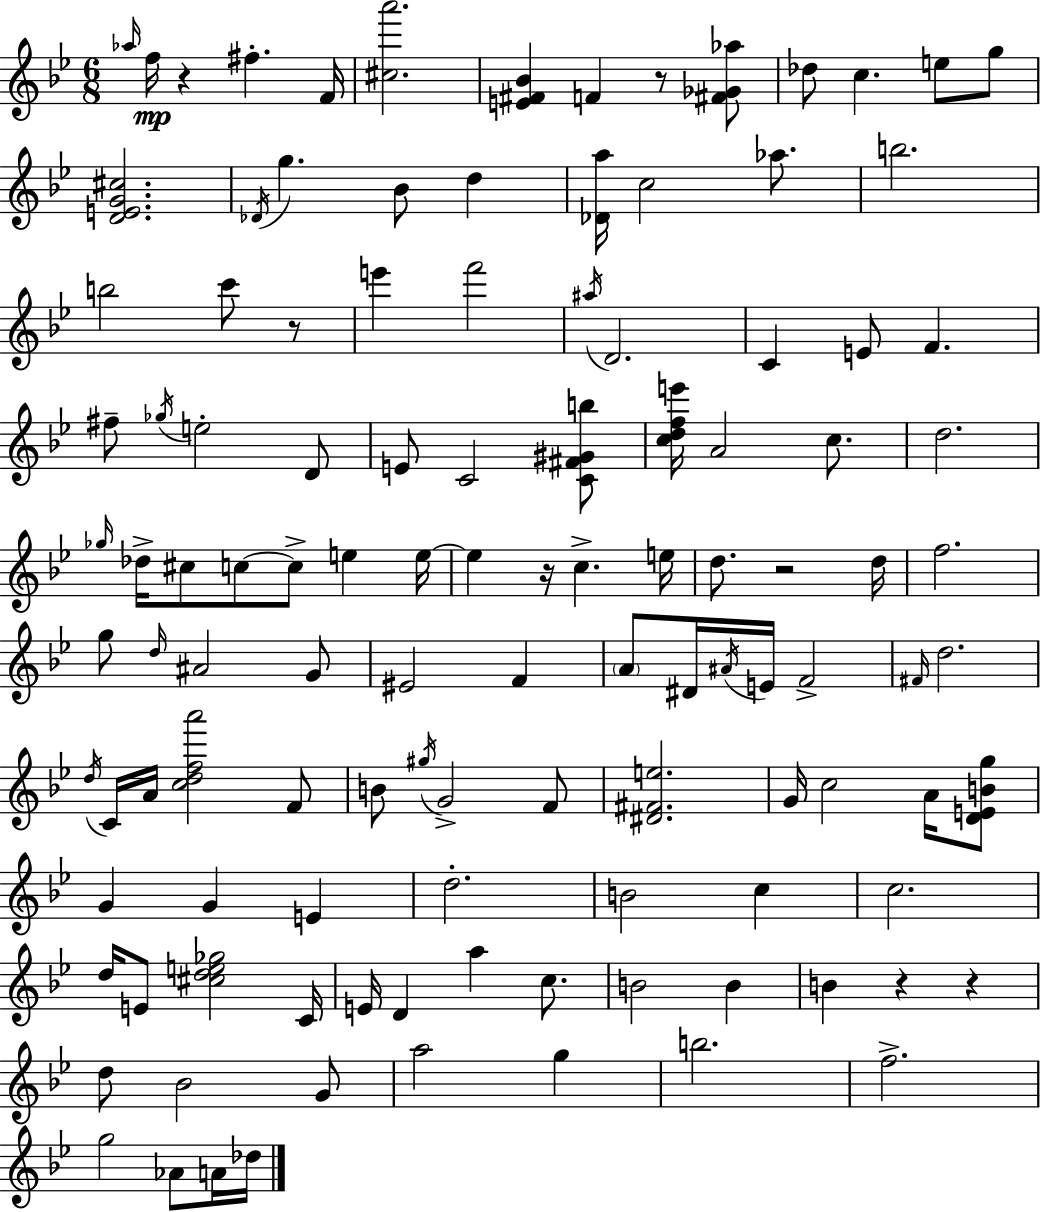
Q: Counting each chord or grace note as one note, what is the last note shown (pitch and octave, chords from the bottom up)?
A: Db5